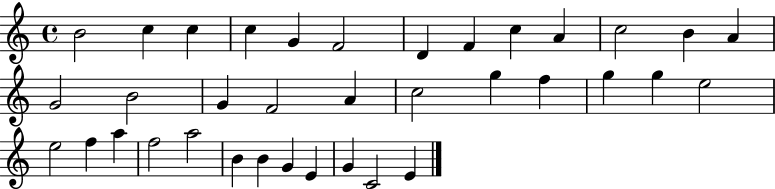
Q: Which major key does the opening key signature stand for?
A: C major